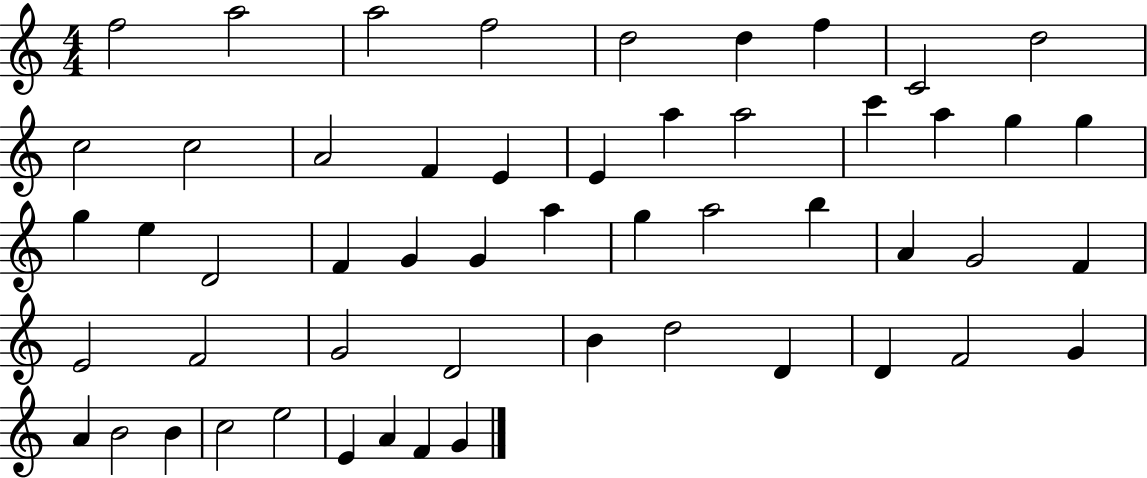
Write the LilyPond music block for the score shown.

{
  \clef treble
  \numericTimeSignature
  \time 4/4
  \key c \major
  f''2 a''2 | a''2 f''2 | d''2 d''4 f''4 | c'2 d''2 | \break c''2 c''2 | a'2 f'4 e'4 | e'4 a''4 a''2 | c'''4 a''4 g''4 g''4 | \break g''4 e''4 d'2 | f'4 g'4 g'4 a''4 | g''4 a''2 b''4 | a'4 g'2 f'4 | \break e'2 f'2 | g'2 d'2 | b'4 d''2 d'4 | d'4 f'2 g'4 | \break a'4 b'2 b'4 | c''2 e''2 | e'4 a'4 f'4 g'4 | \bar "|."
}